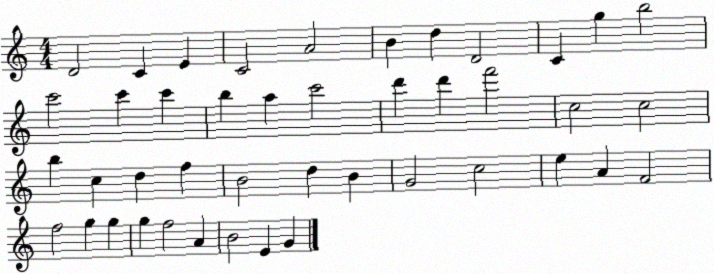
X:1
T:
M:4/4
L:1/8
K:C
D4 C2 E2 | C4 A4 | B2 d2 D4 | C2 g2 b4 |
c'4 c'2 c'2 | b2 a2 c'4 | d'2 d'2 f'4 | c4 c4 |
b2 c2 d2 f2 | B4 d2 B2 | G4 c4 | e2 A2 F4 |
f4 g2 g2 | g2 f4 A2 | B4 E2 G2 |]